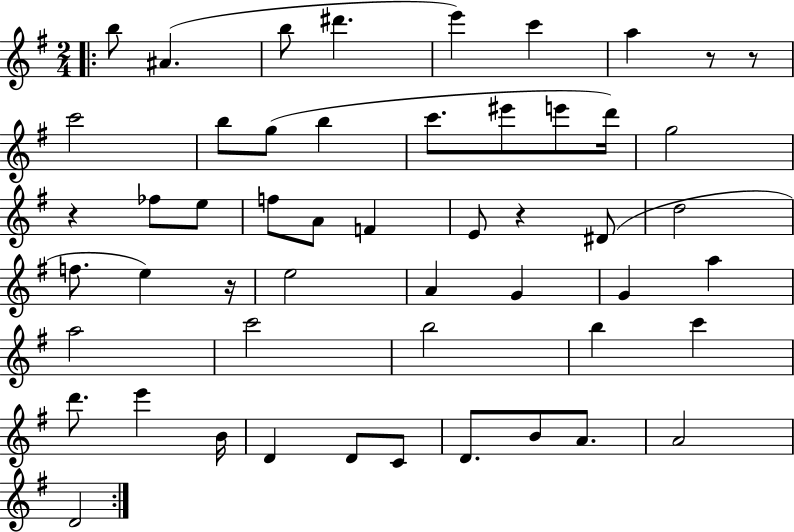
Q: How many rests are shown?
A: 5